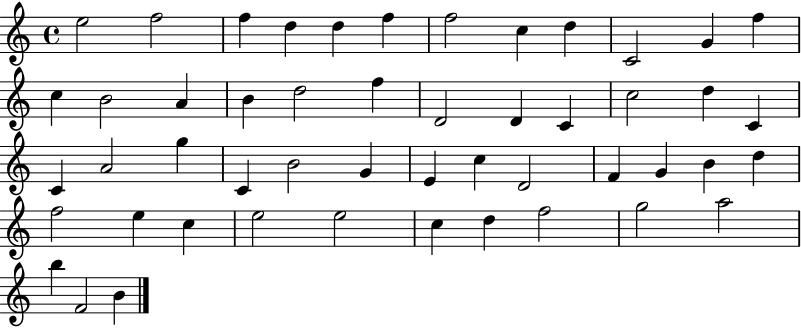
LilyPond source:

{
  \clef treble
  \time 4/4
  \defaultTimeSignature
  \key c \major
  e''2 f''2 | f''4 d''4 d''4 f''4 | f''2 c''4 d''4 | c'2 g'4 f''4 | \break c''4 b'2 a'4 | b'4 d''2 f''4 | d'2 d'4 c'4 | c''2 d''4 c'4 | \break c'4 a'2 g''4 | c'4 b'2 g'4 | e'4 c''4 d'2 | f'4 g'4 b'4 d''4 | \break f''2 e''4 c''4 | e''2 e''2 | c''4 d''4 f''2 | g''2 a''2 | \break b''4 f'2 b'4 | \bar "|."
}